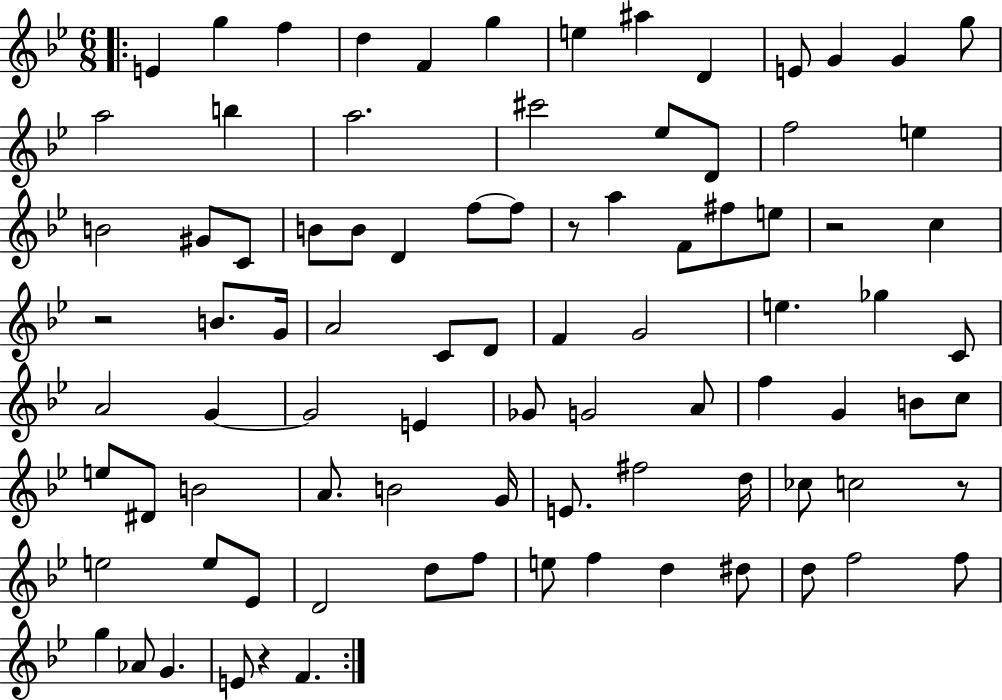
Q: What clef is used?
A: treble